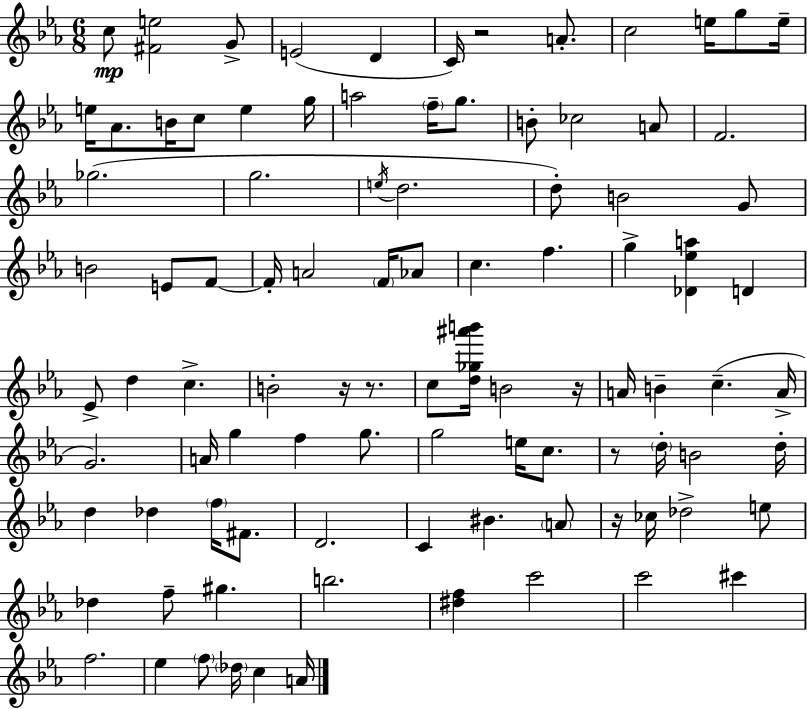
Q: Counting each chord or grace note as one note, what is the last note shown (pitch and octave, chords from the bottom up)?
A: A4